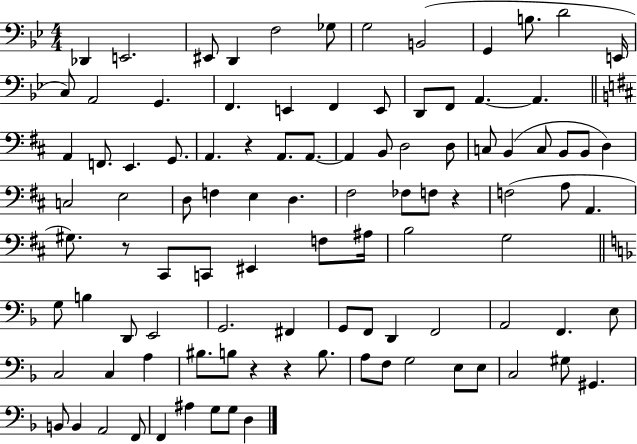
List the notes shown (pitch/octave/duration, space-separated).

Db2/q E2/h. E#2/e D2/q F3/h Gb3/e G3/h B2/h G2/q B3/e. D4/h E2/s C3/e A2/h G2/q. F2/q. E2/q F2/q E2/e D2/e F2/e A2/q. A2/q. A2/q F2/e. E2/q. G2/e. A2/q. R/q A2/e. A2/e. A2/q B2/e D3/h D3/e C3/e B2/q C3/e B2/e B2/e D3/q C3/h E3/h D3/e F3/q E3/q D3/q. F#3/h Fb3/e F3/e R/q F3/h A3/e A2/q. G#3/e. R/e C#2/e C2/e E#2/q F3/e A#3/s B3/h G3/h G3/e B3/q D2/e E2/h G2/h. F#2/q G2/e F2/e D2/q F2/h A2/h F2/q. E3/e C3/h C3/q A3/q B#3/e. B3/e R/q R/q B3/e. A3/e F3/e G3/h E3/e E3/e C3/h G#3/e G#2/q. B2/e B2/q A2/h F2/e F2/q A#3/q G3/e G3/e D3/q